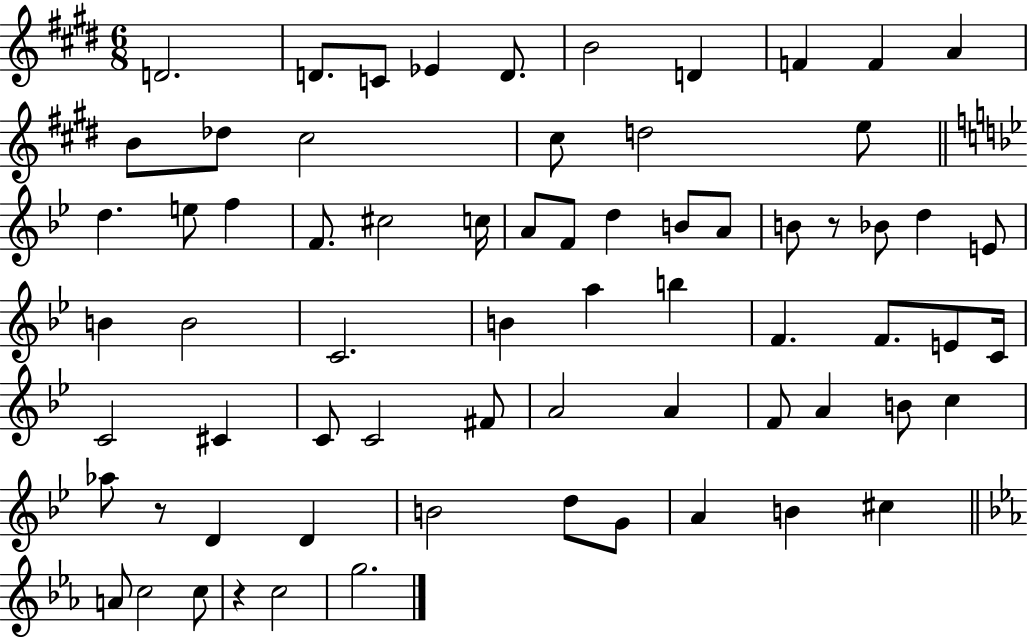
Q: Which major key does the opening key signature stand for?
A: E major